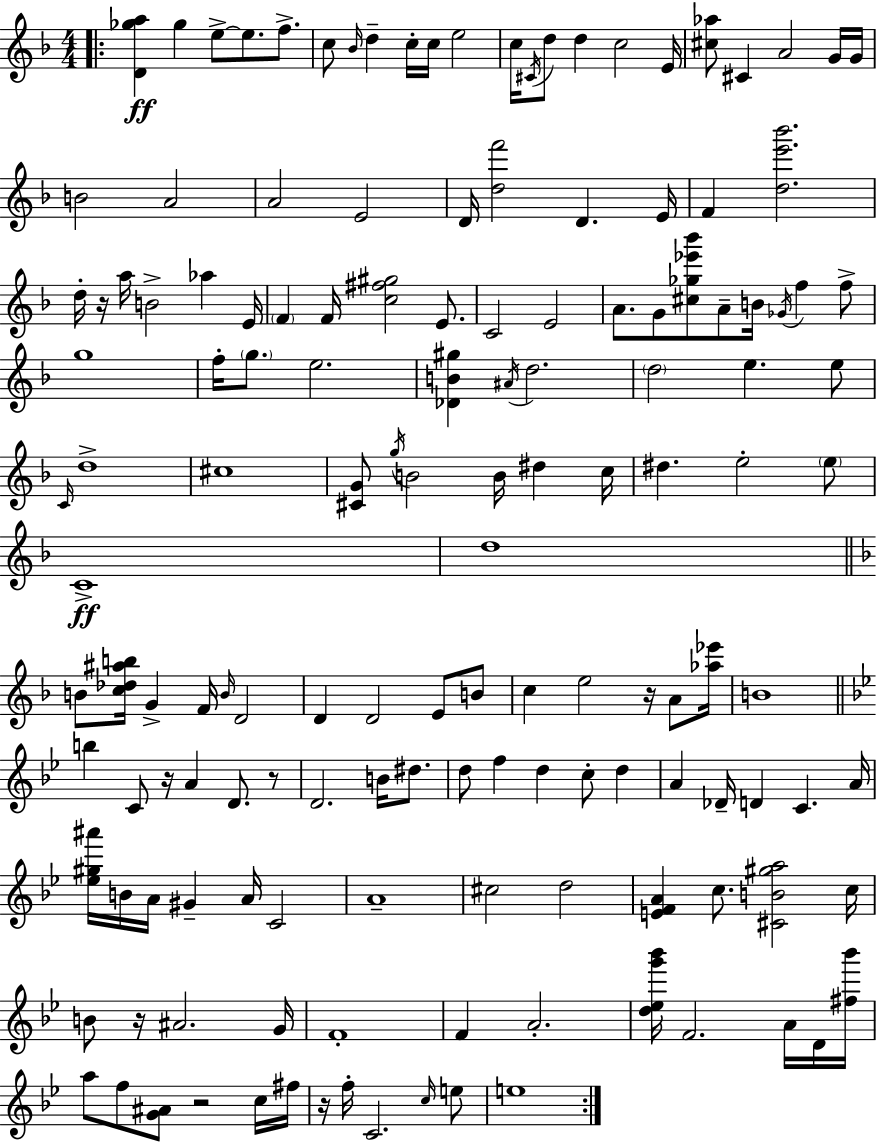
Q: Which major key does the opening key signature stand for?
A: F major